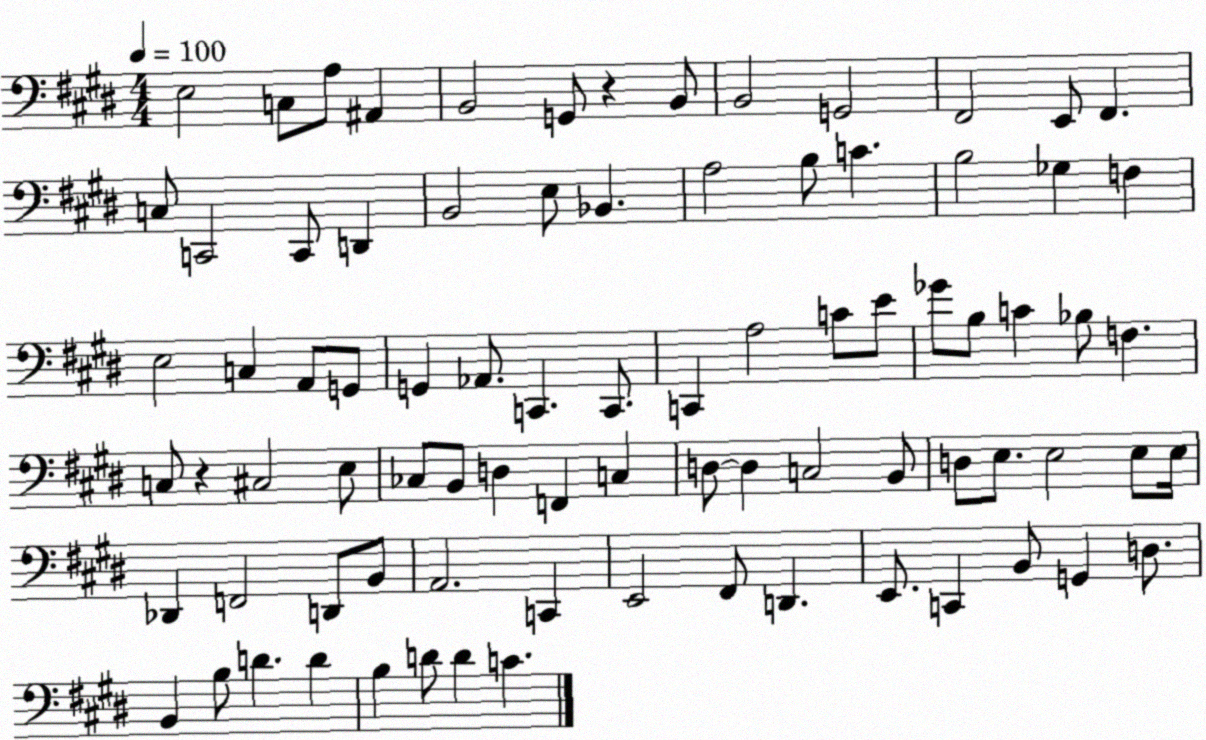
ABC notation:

X:1
T:
M:4/4
L:1/8
Q:1/4=100
K:E clef=bass
E,4 =C, A, ^A,,2 | B,,4 =G,, z2 B,, | B,,4 =G,,4 | F,,4 E,, F,,3 |
=C, =C,,4 =C,, =D,,2 | B,,4 E, _B,,3 | A,4 B, =C3 | B,4 _G,2 =F,2 |
E,4 =C,2 A,, =G,, | =G,,2 _A,,3/2 =C,,3 =C,,3/2 | =C,,2 A,4 =C E | _G B, =C2 _B, =F,3 |
=C, z2 ^C,4 E, | _C, B,, =D,2 =F,,2 =C,2 | =D,- =D,2 =C,4 B,, | =D, E,3/2 E,4 E, E,/2 |
_D,,2 =F,,4 =D,, B,, | A,,6 =C,,2 | E,,4 F,, =D,,3 | E,,3/2 =C,,2 B,, =G,,2 =D,3/2 |
B,,2 B, =D3 =D2 | B,2 =D =D2 =C3 |]